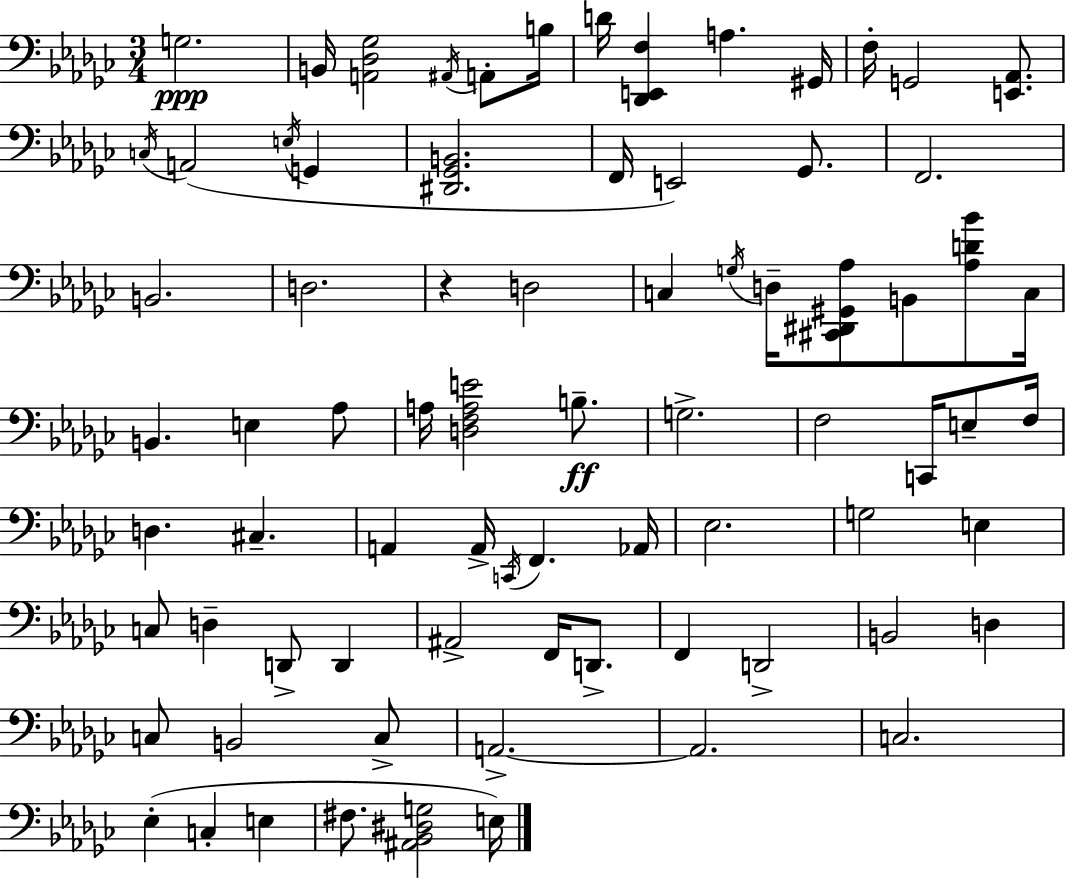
X:1
T:
M:3/4
L:1/8
K:Ebm clef=bass
!ppp!=G,6 | =B,,/2 [=A,,D,G,]4 {/^A,,/2} .=A,, =B,/2 | =D/2 [_D,,=E,,F,]2 =A,3 ^G,,/2 | .F,/2 =G,,4 [=E,,A,,]3/2 |
{/=C,/2} (=A,,4 {/=E,/2} =G,,2 | [^D,,G,,=B,,]6 | F,,/2 =E,,4) G,,3/2 | F,,6 |
=B,,6 | =D,6 | z2 =D,4 | =C,2 {/=G,/2} !tenuto!=D,/2 [^C,,^D,,^G,,A,] =B,, [A,=D_B] =C,/2 |
=B,,3 =E,2 A, | =A,/2 [=D,F,=A,=E]4 !ff!!tenuto!=B,3/2 | !accent!=G,6 | F,4 =C,,/2 !tenuto!=E, F,/2 |
=D,3 !tenuto!^C,3 | =A,,2 !accent!=A,,/2 {/=C,,/2} F,,3 _A,,/2 | E,6 | =G,4 =E,2 |
=C, !tenuto!=D,2 !accent!=D,, =D,,2 | !accent!^A,,4 F,,/2 !accent!=D,,3/2 | F,,2 !accent!=D,,4 | =B,,4 =D,2 |
=C, =B,,4 !accent!=C, | !accent!=A,,6- | =A,,6 | =C,6 |
(.E,2 .=C,2 =E,2 | ^F,3/2 [^A,,B,,^D,=G,]4 =E,/2) |]